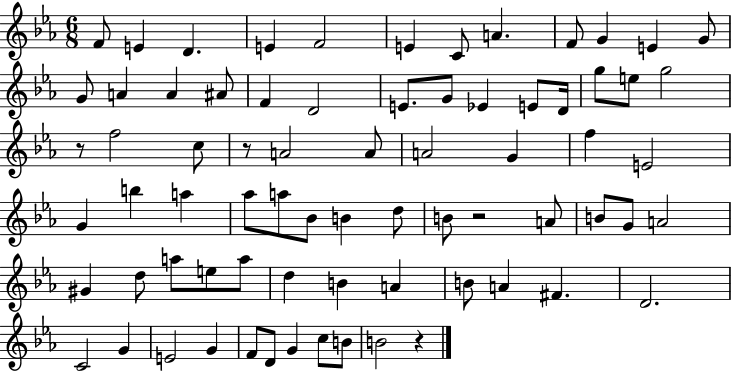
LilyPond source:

{
  \clef treble
  \numericTimeSignature
  \time 6/8
  \key ees \major
  f'8 e'4 d'4. | e'4 f'2 | e'4 c'8 a'4. | f'8 g'4 e'4 g'8 | \break g'8 a'4 a'4 ais'8 | f'4 d'2 | e'8. g'8 ees'4 e'8 d'16 | g''8 e''8 g''2 | \break r8 f''2 c''8 | r8 a'2 a'8 | a'2 g'4 | f''4 e'2 | \break g'4 b''4 a''4 | aes''8 a''8 bes'8 b'4 d''8 | b'8 r2 a'8 | b'8 g'8 a'2 | \break gis'4 d''8 a''8 e''8 a''8 | d''4 b'4 a'4 | b'8 a'4 fis'4. | d'2. | \break c'2 g'4 | e'2 g'4 | f'8 d'8 g'4 c''8 b'8 | b'2 r4 | \break \bar "|."
}